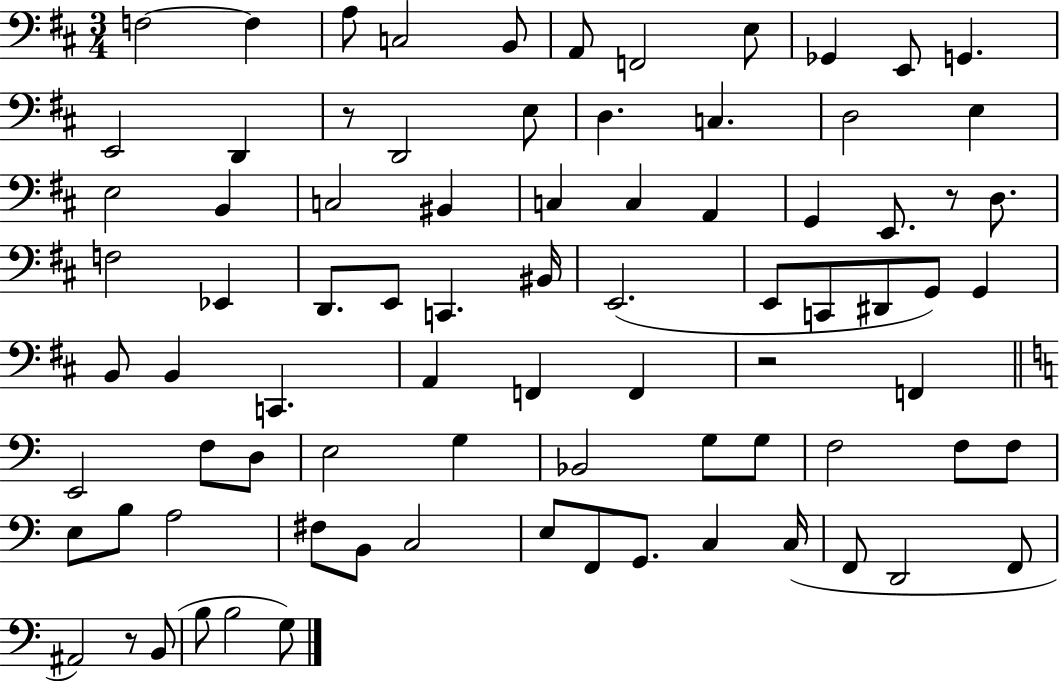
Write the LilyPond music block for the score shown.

{
  \clef bass
  \numericTimeSignature
  \time 3/4
  \key d \major
  f2~ f4 | a8 c2 b,8 | a,8 f,2 e8 | ges,4 e,8 g,4. | \break e,2 d,4 | r8 d,2 e8 | d4. c4. | d2 e4 | \break e2 b,4 | c2 bis,4 | c4 c4 a,4 | g,4 e,8. r8 d8. | \break f2 ees,4 | d,8. e,8 c,4. bis,16 | e,2.( | e,8 c,8 dis,8 g,8) g,4 | \break b,8 b,4 c,4. | a,4 f,4 f,4 | r2 f,4 | \bar "||" \break \key a \minor e,2 f8 d8 | e2 g4 | bes,2 g8 g8 | f2 f8 f8 | \break e8 b8 a2 | fis8 b,8 c2 | e8 f,8 g,8. c4 c16( | f,8 d,2 f,8 | \break ais,2) r8 b,8( | b8 b2 g8) | \bar "|."
}